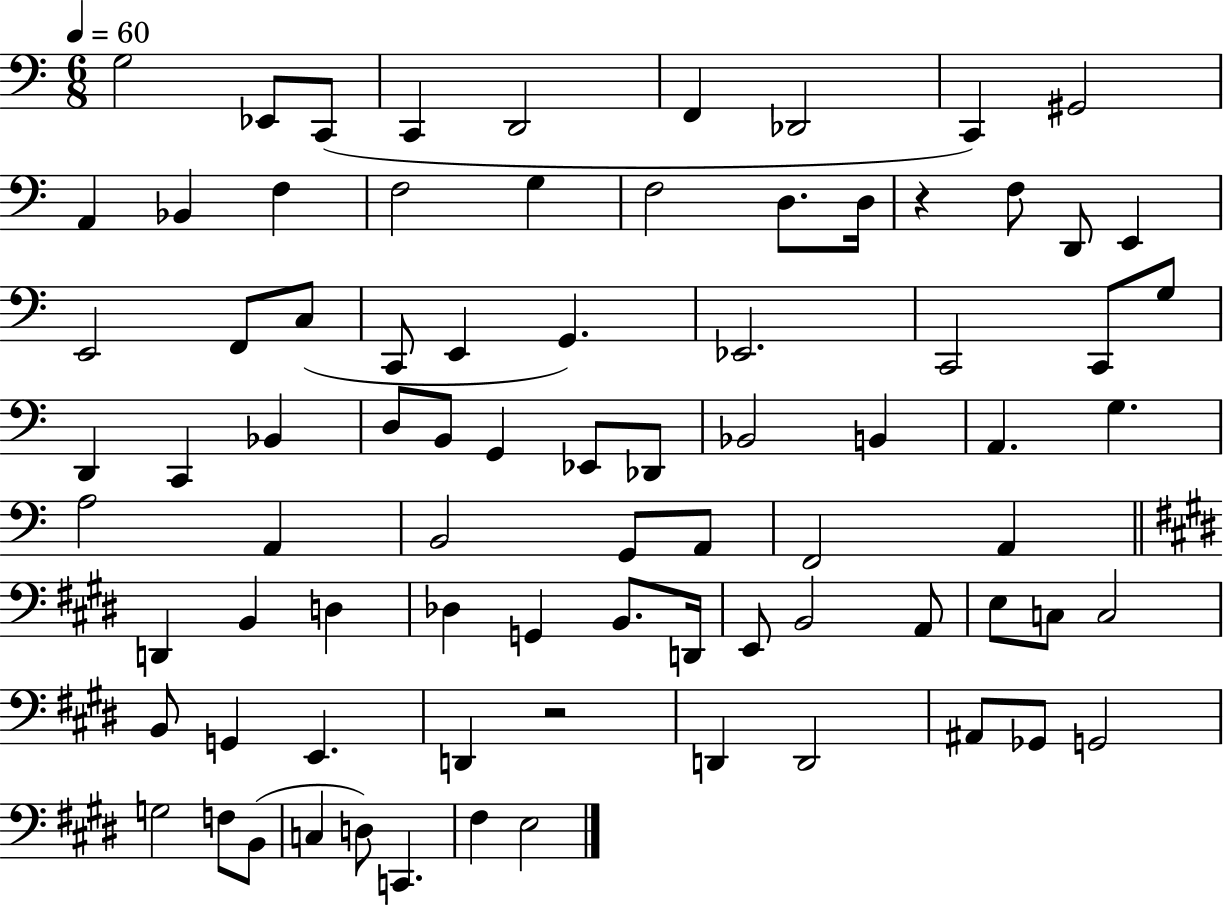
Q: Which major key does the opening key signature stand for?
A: C major